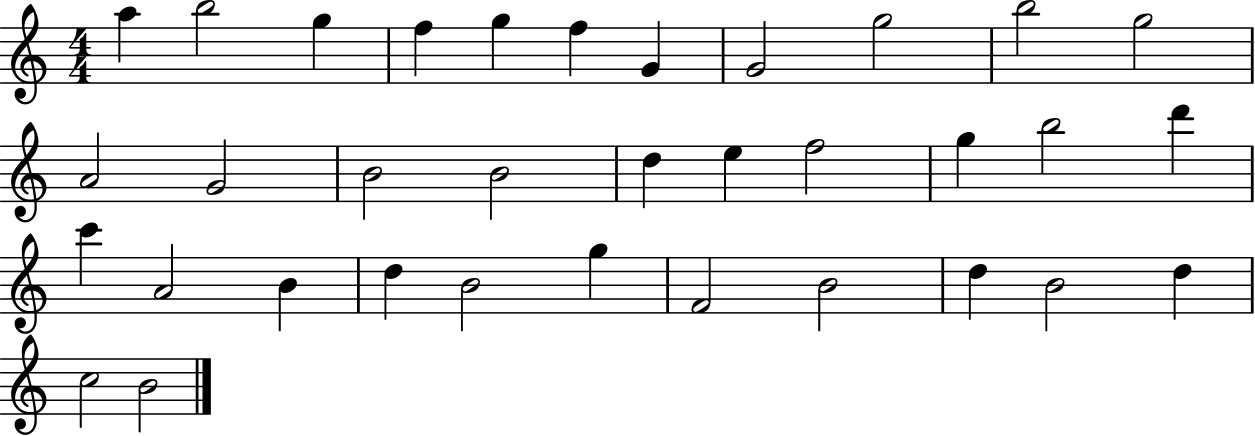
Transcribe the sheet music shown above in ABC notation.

X:1
T:
M:4/4
L:1/8
K:C
a2 b4 g2 | f2 g2 f2 G2 | G4 g4 | b4 g4 |
A4 G4 | B4 B4 | d2 e2 f4 | g2 b4 d'2 |
c'2 A4 B2 | d2 B4 g2 | F4 B4 | d2 B4 d2 |
c4 B4 |]